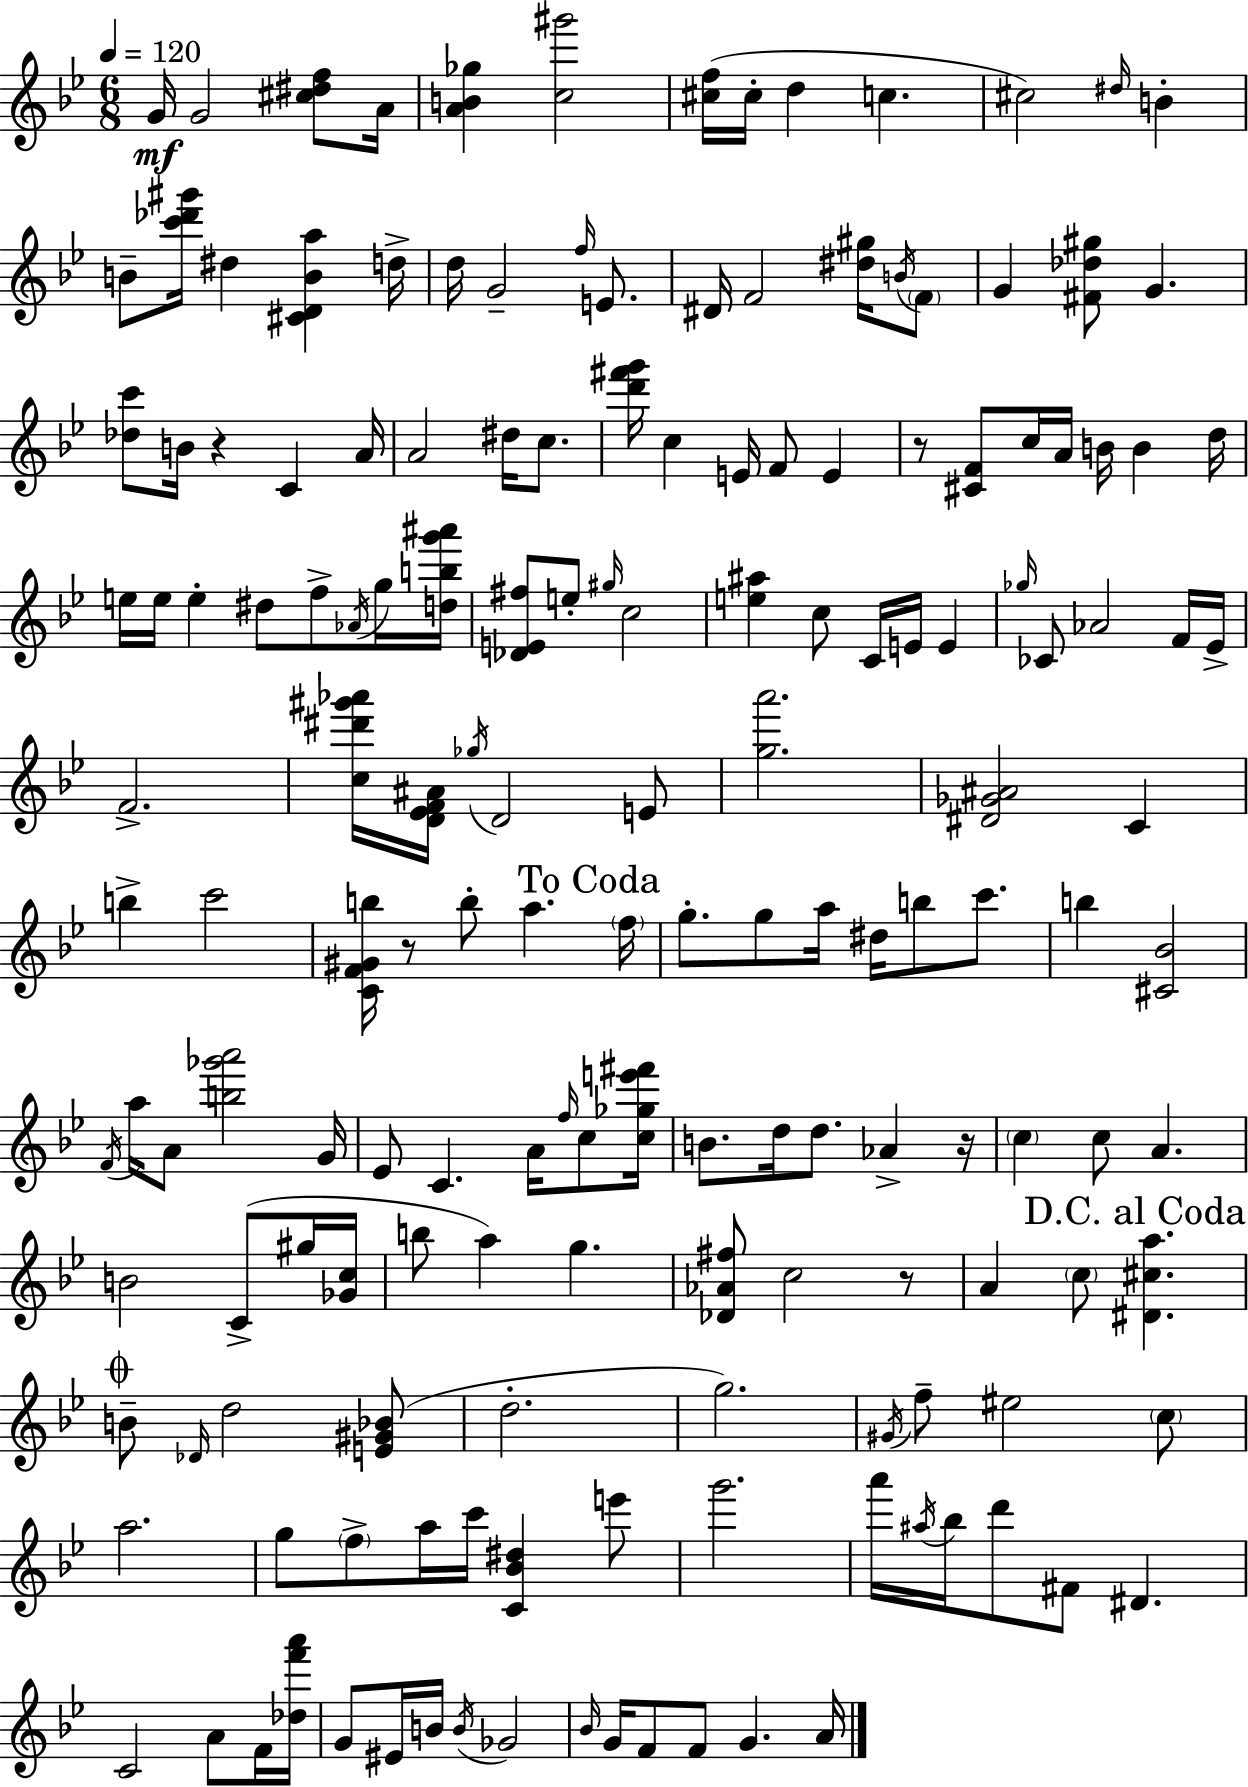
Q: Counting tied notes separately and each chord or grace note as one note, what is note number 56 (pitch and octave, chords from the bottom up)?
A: [D5,B5,G6,A#6]